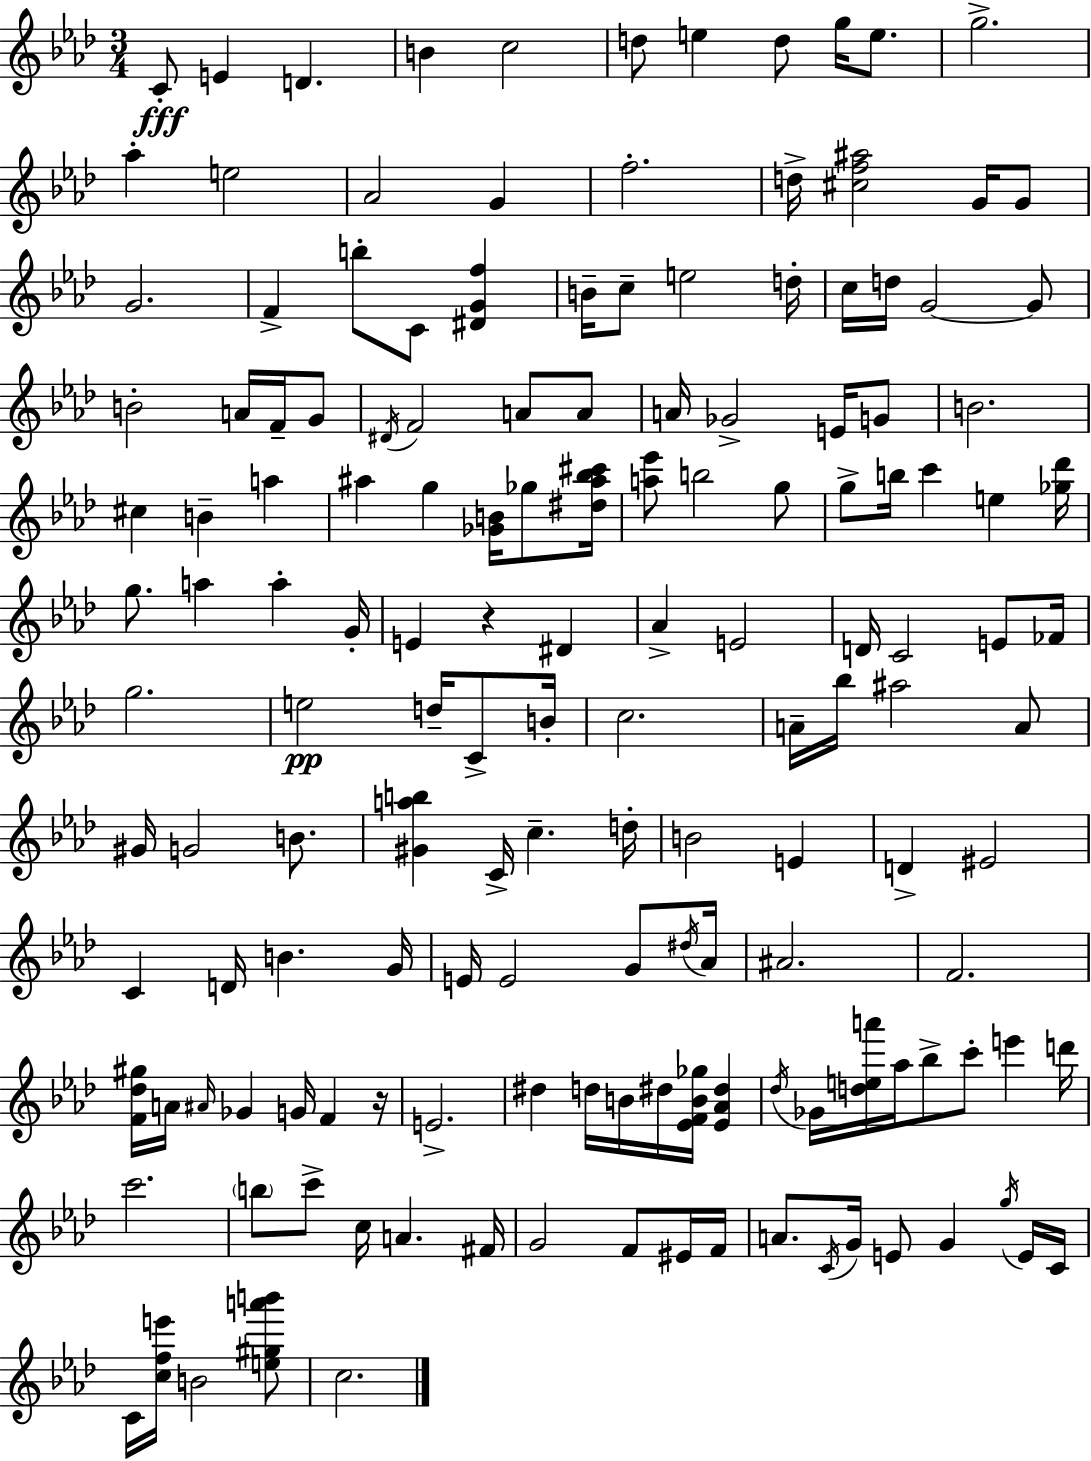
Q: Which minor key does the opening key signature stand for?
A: F minor